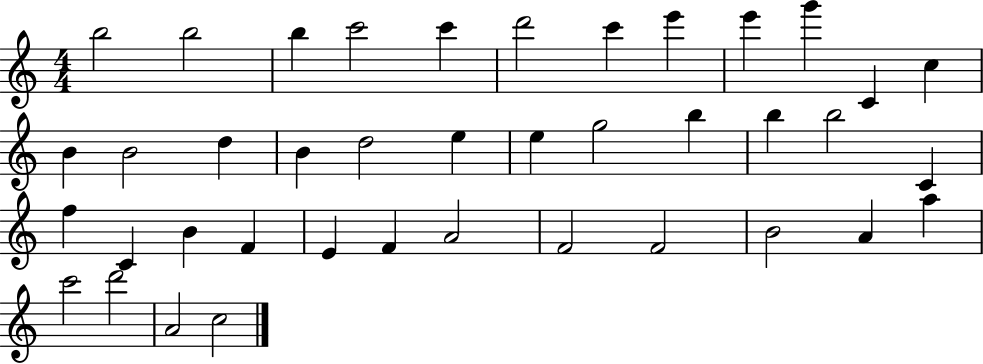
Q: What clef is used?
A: treble